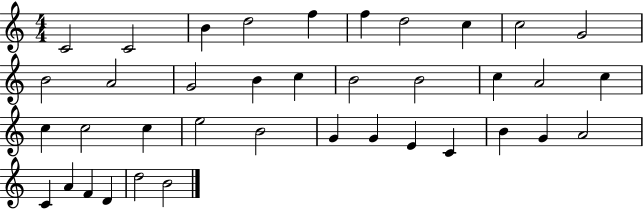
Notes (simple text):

C4/h C4/h B4/q D5/h F5/q F5/q D5/h C5/q C5/h G4/h B4/h A4/h G4/h B4/q C5/q B4/h B4/h C5/q A4/h C5/q C5/q C5/h C5/q E5/h B4/h G4/q G4/q E4/q C4/q B4/q G4/q A4/h C4/q A4/q F4/q D4/q D5/h B4/h